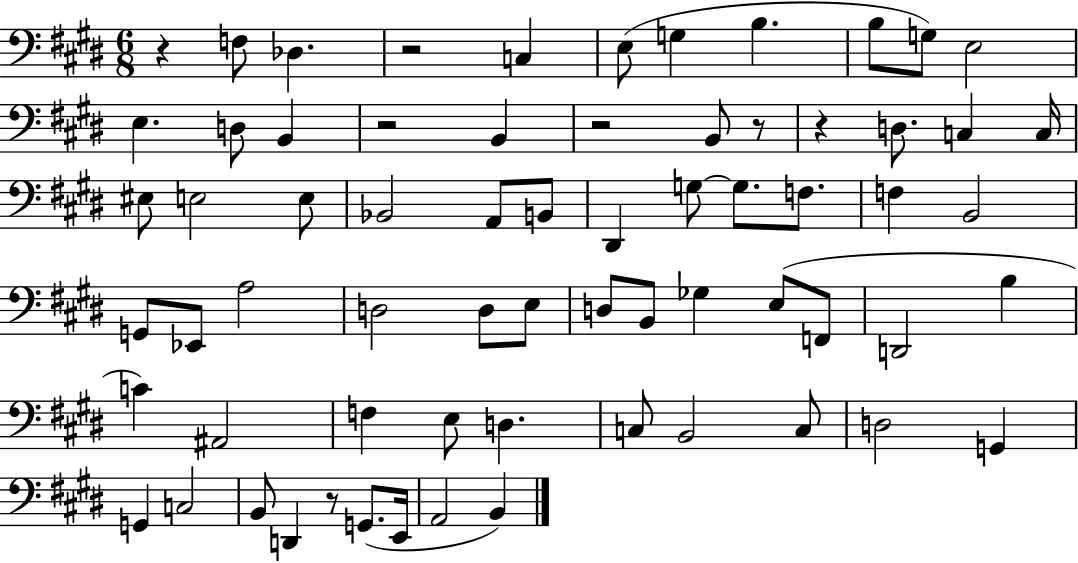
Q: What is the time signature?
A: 6/8